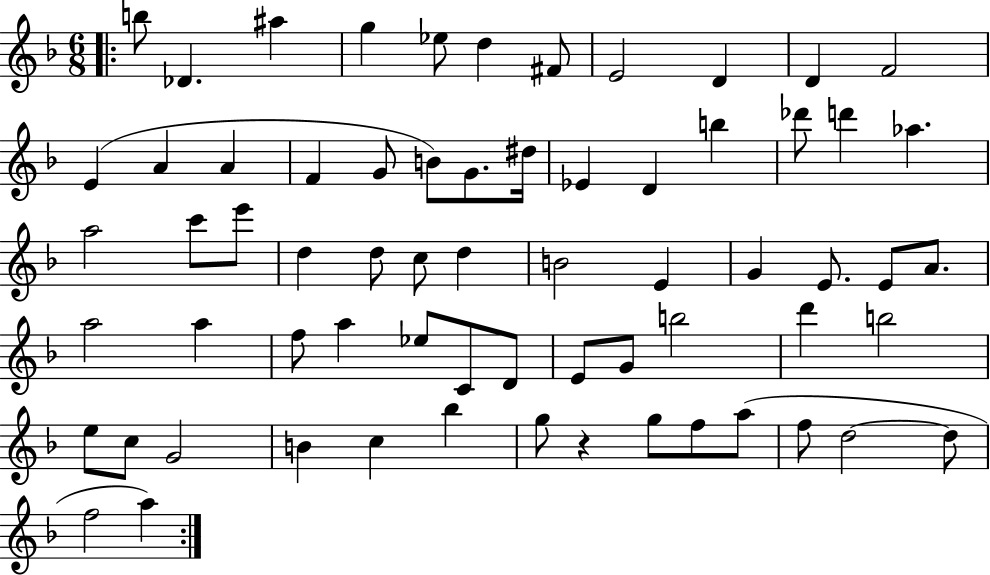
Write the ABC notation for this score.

X:1
T:
M:6/8
L:1/8
K:F
|: =b _D3 ^a2 | g2 _e d2 ^F | E4 D2 | D2 F4 |
(E2 A2 A2 | F2 G =B) G3/2 ^d/2 | _E2 D2 =b2 | _d' =d'2 _a3 |
a4 c' e' | d2 d c d2 | =B4 E2 | G2 E3/2 E A3/2 |
a4 a2 | f a2 _e C D | E G =b4 | d'2 =b4 |
e c G4 | =B2 c2 _b2 | g z2 g f (a | f d4- d |
f4 a2) :|